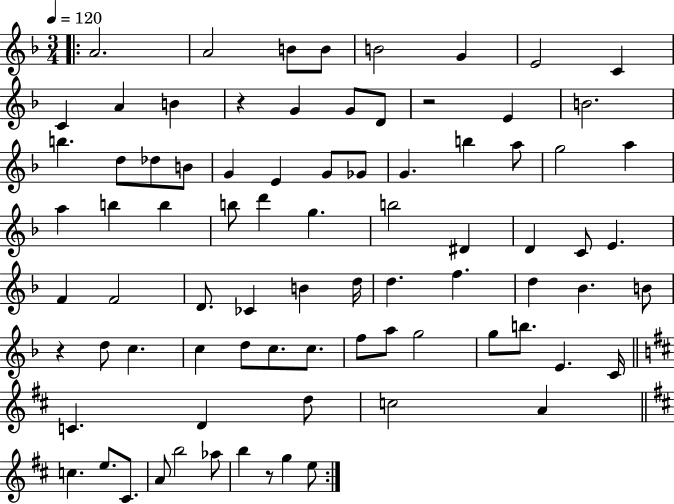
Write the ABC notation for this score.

X:1
T:
M:3/4
L:1/8
Q:1/4=120
K:F
|: A6 | A4 =B =B | =B4 G2 | E4 C2 |
C2 A2 =B2 | z2 G2 G D | z4 E2 | =B6 |
=b3 d _d =B | G2 E2 G _G | G3 =b2 a | g4 a2 |
a2 =b2 =b2 | =b d'2 g3 | =b4 ^D2 | D2 C E3 |
F2 F4 | D3/2 _C2 =B2 d/2 | d3 f3 | d2 B3 =B |
z2 d c3 | c2 d c3/2 c3/2 | f a g4 | g =b3/2 E3 C/2 ||
K:D
=C3 D2 d | =c4 A2 ||
K:Bm
=c3 e3/2 ^C3/2 | A b4 _a | b2 z g2 e :|